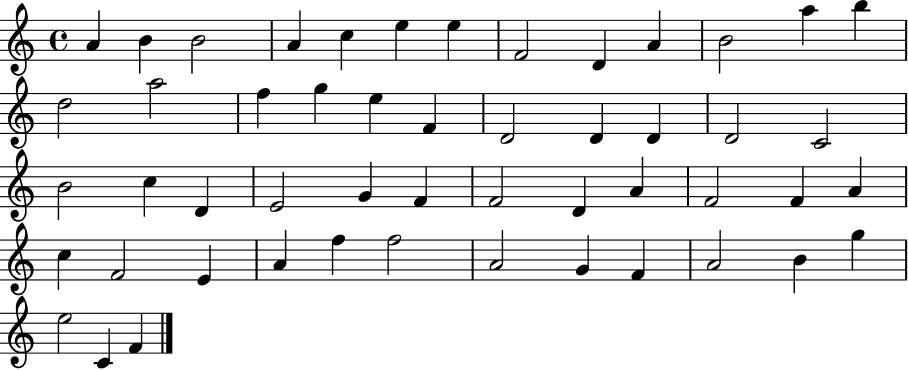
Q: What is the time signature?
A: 4/4